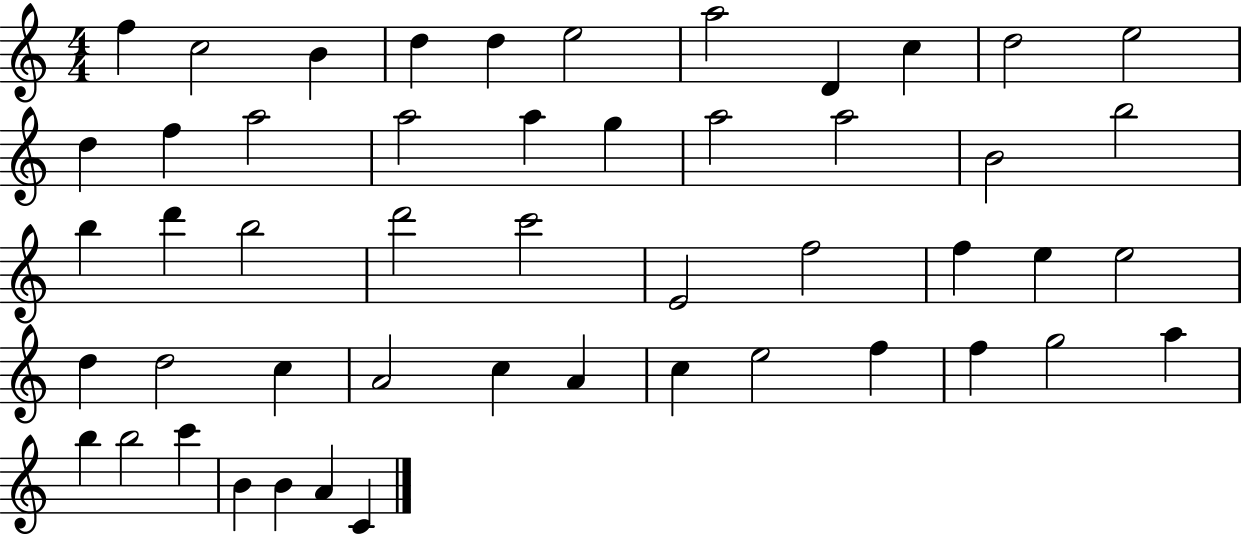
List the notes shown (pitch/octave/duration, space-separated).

F5/q C5/h B4/q D5/q D5/q E5/h A5/h D4/q C5/q D5/h E5/h D5/q F5/q A5/h A5/h A5/q G5/q A5/h A5/h B4/h B5/h B5/q D6/q B5/h D6/h C6/h E4/h F5/h F5/q E5/q E5/h D5/q D5/h C5/q A4/h C5/q A4/q C5/q E5/h F5/q F5/q G5/h A5/q B5/q B5/h C6/q B4/q B4/q A4/q C4/q